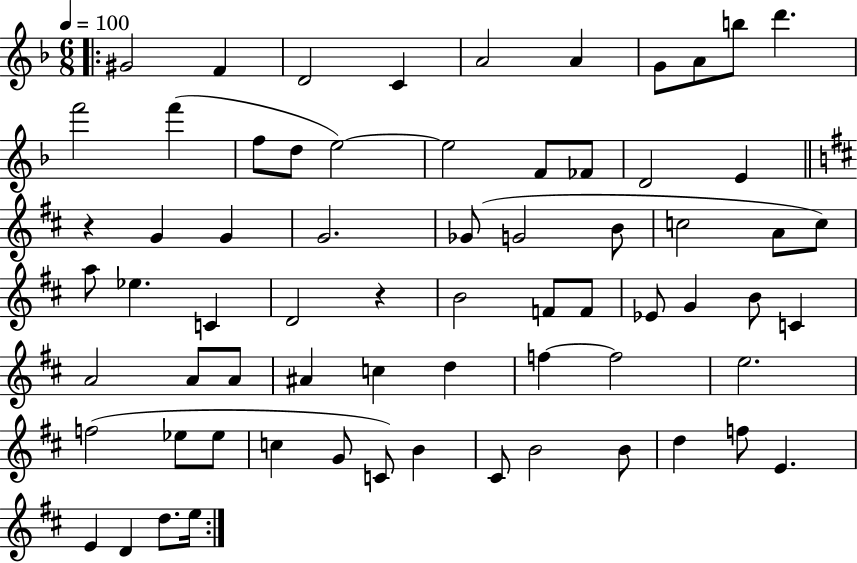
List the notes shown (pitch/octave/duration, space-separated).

G#4/h F4/q D4/h C4/q A4/h A4/q G4/e A4/e B5/e D6/q. F6/h F6/q F5/e D5/e E5/h E5/h F4/e Fb4/e D4/h E4/q R/q G4/q G4/q G4/h. Gb4/e G4/h B4/e C5/h A4/e C5/e A5/e Eb5/q. C4/q D4/h R/q B4/h F4/e F4/e Eb4/e G4/q B4/e C4/q A4/h A4/e A4/e A#4/q C5/q D5/q F5/q F5/h E5/h. F5/h Eb5/e Eb5/e C5/q G4/e C4/e B4/q C#4/e B4/h B4/e D5/q F5/e E4/q. E4/q D4/q D5/e. E5/s